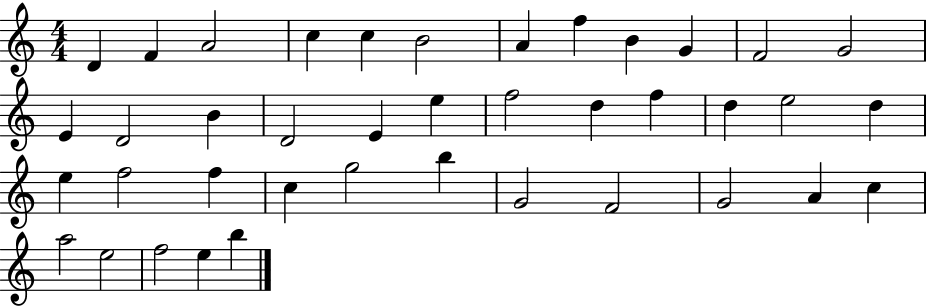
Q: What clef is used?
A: treble